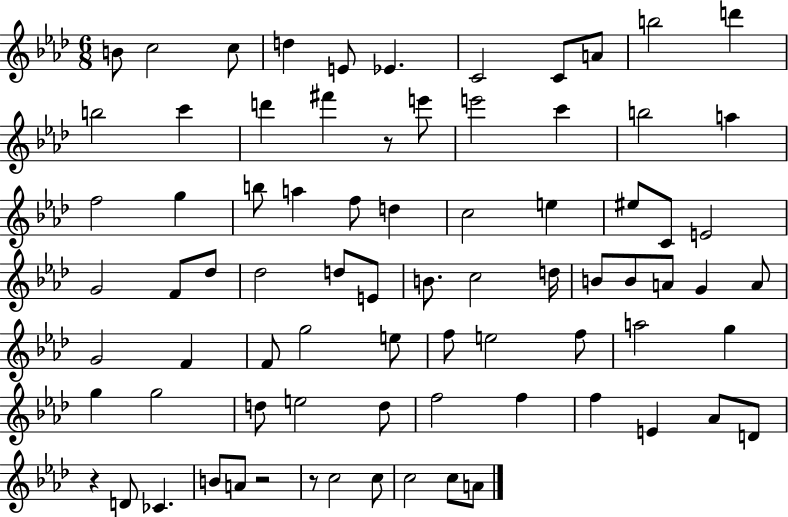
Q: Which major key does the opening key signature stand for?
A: Ab major